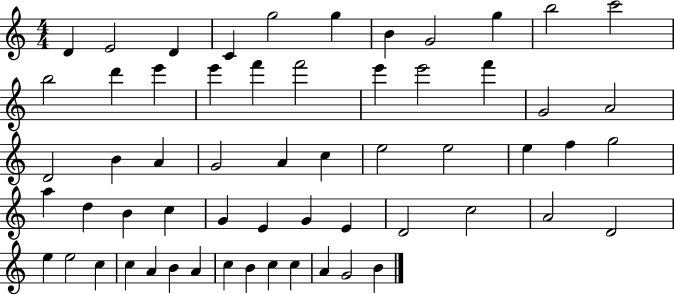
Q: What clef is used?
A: treble